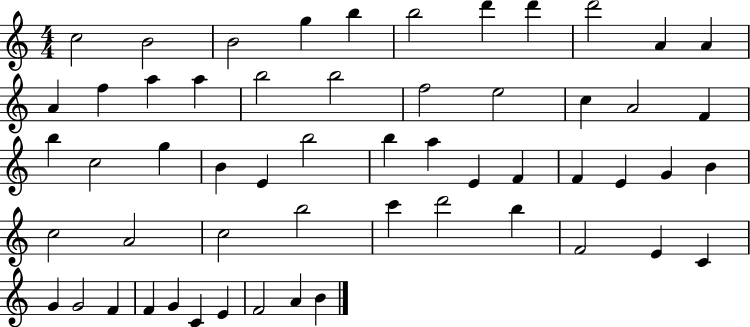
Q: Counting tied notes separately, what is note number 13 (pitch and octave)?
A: F5